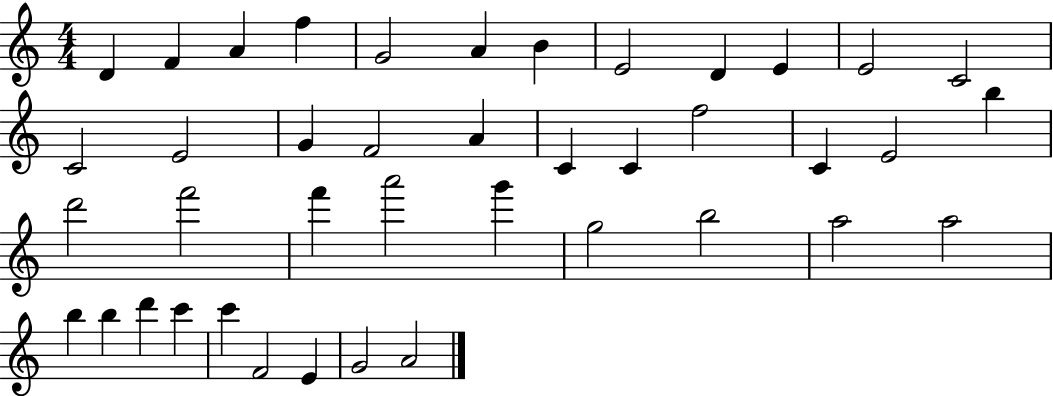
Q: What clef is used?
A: treble